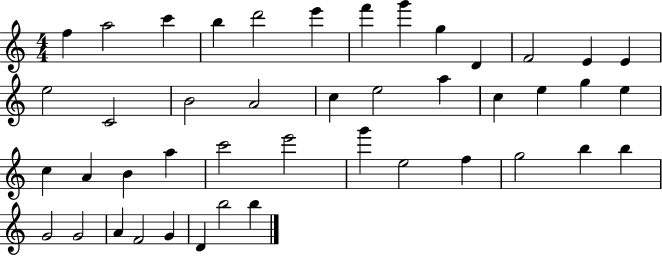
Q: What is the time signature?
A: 4/4